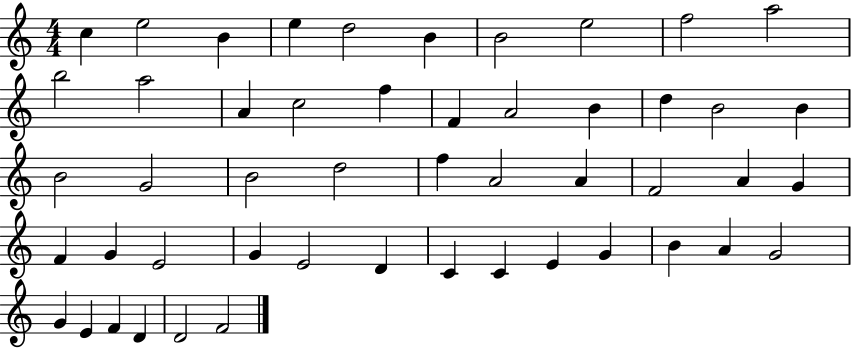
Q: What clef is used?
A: treble